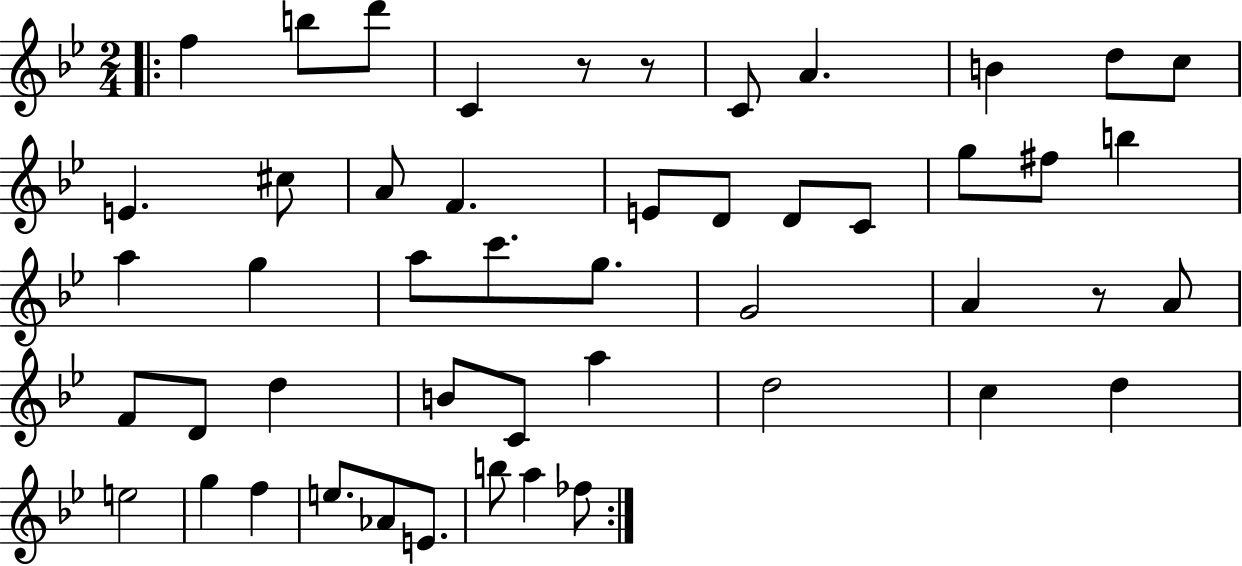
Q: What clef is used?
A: treble